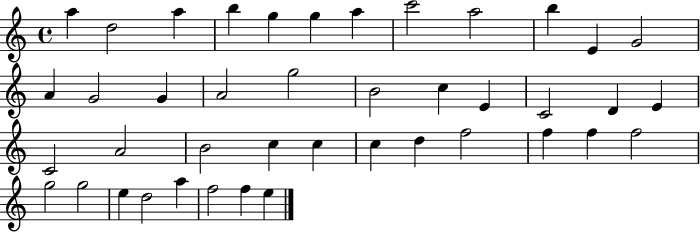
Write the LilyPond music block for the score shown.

{
  \clef treble
  \time 4/4
  \defaultTimeSignature
  \key c \major
  a''4 d''2 a''4 | b''4 g''4 g''4 a''4 | c'''2 a''2 | b''4 e'4 g'2 | \break a'4 g'2 g'4 | a'2 g''2 | b'2 c''4 e'4 | c'2 d'4 e'4 | \break c'2 a'2 | b'2 c''4 c''4 | c''4 d''4 f''2 | f''4 f''4 f''2 | \break g''2 g''2 | e''4 d''2 a''4 | f''2 f''4 e''4 | \bar "|."
}